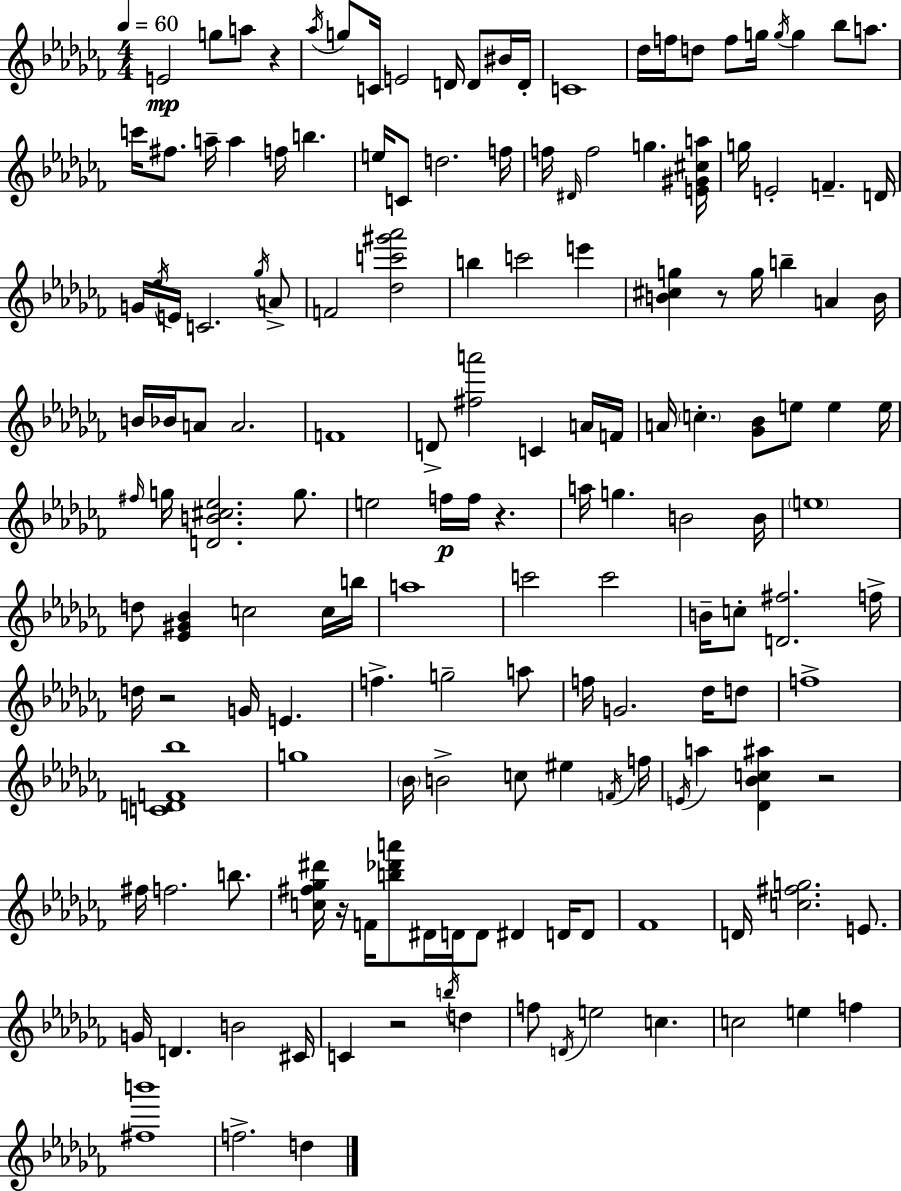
E4/h G5/e A5/e R/q {Ab5/s} G5/e C4/s E4/h D4/s D4/e B#4/s D4/s C4/w Db5/s F5/s D5/e F5/e G5/s {G5/s} G5/q Bb5/e A5/e. C6/s F#5/e. A5/s A5/q F5/s B5/q. E5/s C4/e D5/h. F5/s F5/s {D#4/s} F5/h G5/q. [E4,G#4,C#5,A5]/s G5/s E4/h F4/q. D4/s G4/s {Eb5/s} E4/s C4/h. {Gb5/s} A4/e F4/h [Db5,C6,G#6,Ab6]/h B5/q C6/h E6/q [B4,C#5,G5]/q R/e G5/s B5/q A4/q B4/s B4/s Bb4/s A4/e A4/h. F4/w D4/e [F#5,A6]/h C4/q A4/s F4/s A4/s C5/q. [Gb4,Bb4]/e E5/e E5/q E5/s {F#5/s} G5/s [D4,B4,C#5,Eb5]/h. G5/e. E5/h F5/s F5/s R/q. A5/s G5/q. B4/h B4/s E5/w D5/e [Eb4,G#4,Bb4]/q C5/h C5/s B5/s A5/w C6/h C6/h B4/s C5/e [D4,F#5]/h. F5/s D5/s R/h G4/s E4/q. F5/q. G5/h A5/e F5/s G4/h. Db5/s D5/e F5/w [C4,D4,F4,Bb5]/w G5/w Bb4/s B4/h C5/e E#5/q {F4/s} F5/s {E4/s} A5/q [Db4,Bb4,C5,A#5]/q R/h F#5/s F5/h. B5/e. [C5,F#5,Gb5,D#6]/s R/s F4/s [B5,Db6,A6]/e D#4/s D4/s D4/e D#4/q D4/s D4/e Fb4/w D4/s [C5,F#5,G5]/h. E4/e. G4/s D4/q. B4/h C#4/s C4/q R/h {B5/s} D5/q F5/e {D4/s} E5/h C5/q. C5/h E5/q F5/q [F#5,B6]/w F5/h. D5/q